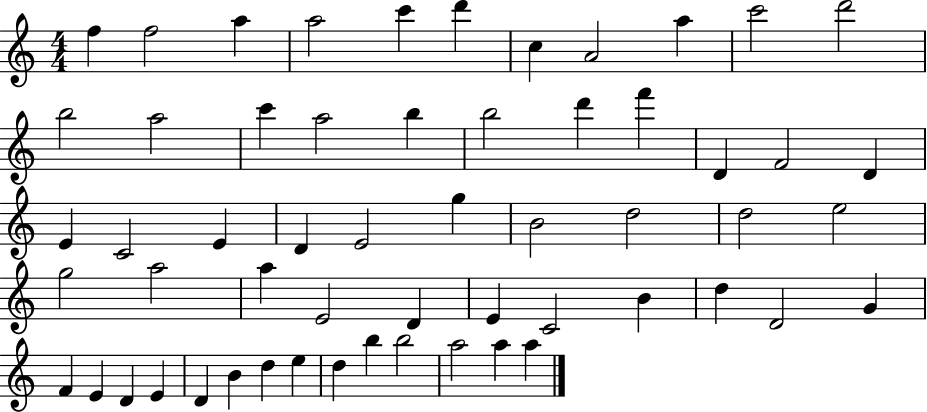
F5/q F5/h A5/q A5/h C6/q D6/q C5/q A4/h A5/q C6/h D6/h B5/h A5/h C6/q A5/h B5/q B5/h D6/q F6/q D4/q F4/h D4/q E4/q C4/h E4/q D4/q E4/h G5/q B4/h D5/h D5/h E5/h G5/h A5/h A5/q E4/h D4/q E4/q C4/h B4/q D5/q D4/h G4/q F4/q E4/q D4/q E4/q D4/q B4/q D5/q E5/q D5/q B5/q B5/h A5/h A5/q A5/q